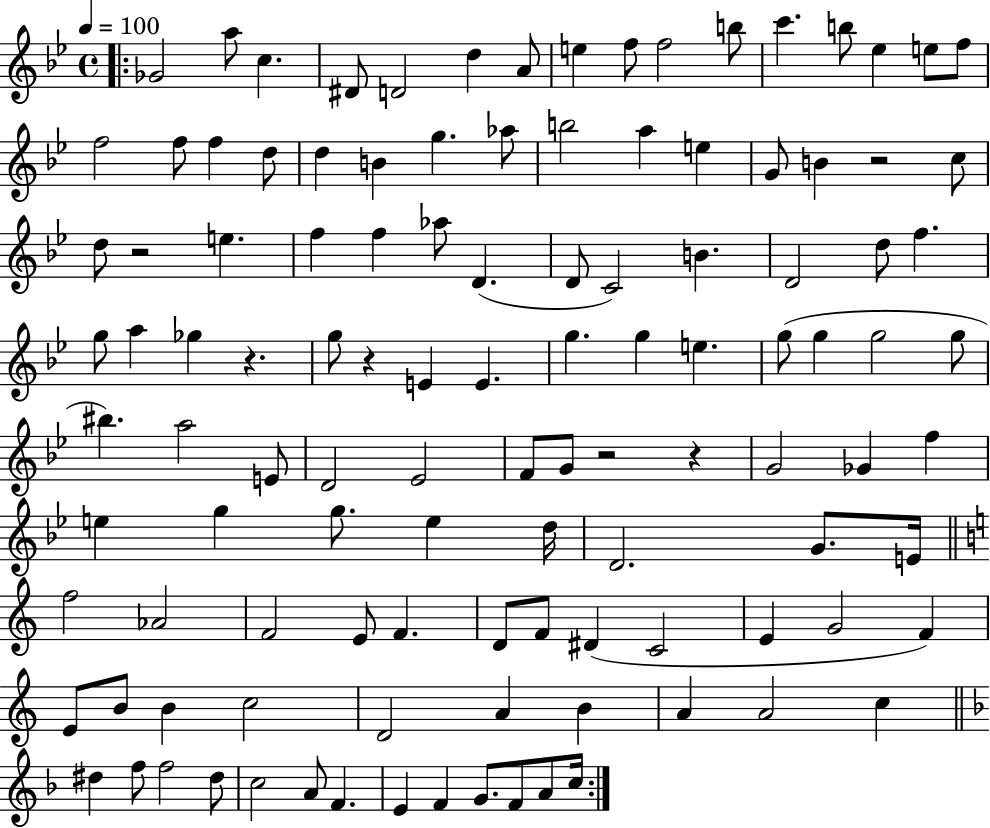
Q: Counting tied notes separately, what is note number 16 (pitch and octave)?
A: F5